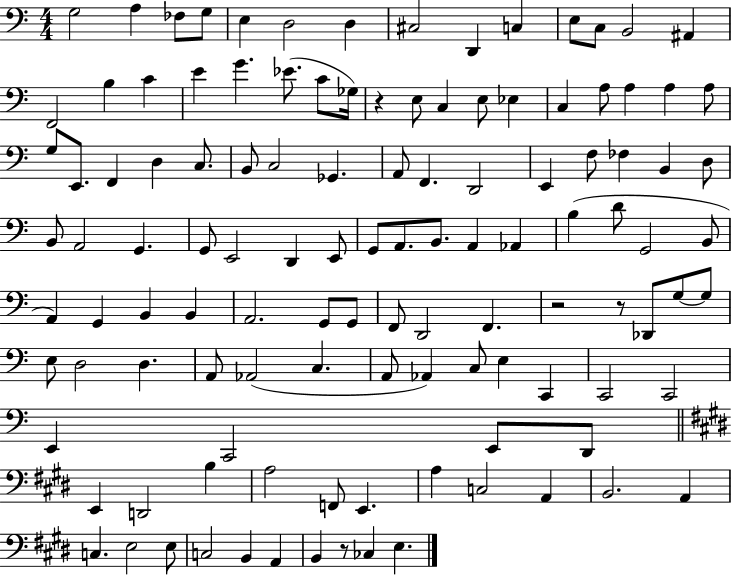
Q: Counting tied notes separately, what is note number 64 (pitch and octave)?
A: A2